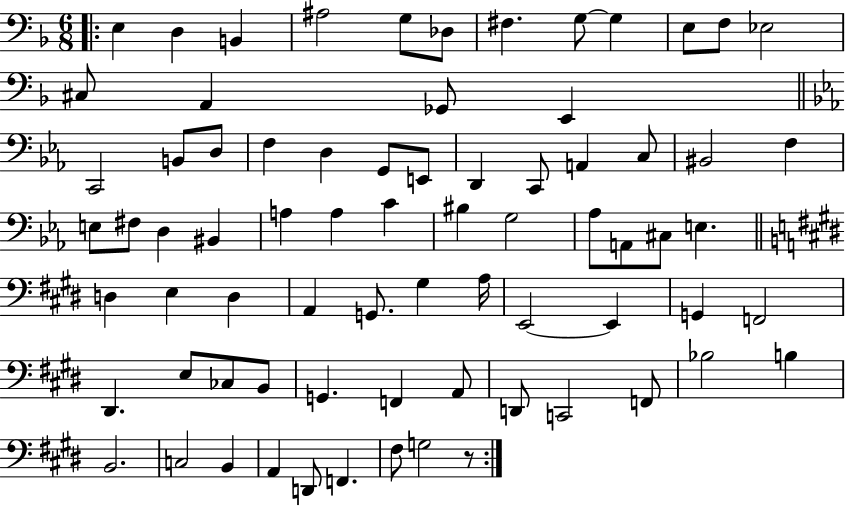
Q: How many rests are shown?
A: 1